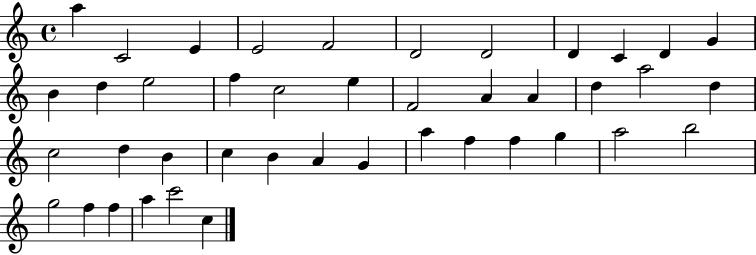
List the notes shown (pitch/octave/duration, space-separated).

A5/q C4/h E4/q E4/h F4/h D4/h D4/h D4/q C4/q D4/q G4/q B4/q D5/q E5/h F5/q C5/h E5/q F4/h A4/q A4/q D5/q A5/h D5/q C5/h D5/q B4/q C5/q B4/q A4/q G4/q A5/q F5/q F5/q G5/q A5/h B5/h G5/h F5/q F5/q A5/q C6/h C5/q